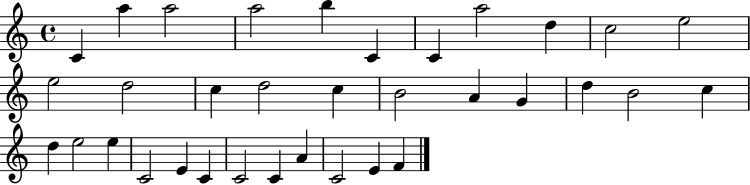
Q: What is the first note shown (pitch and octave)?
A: C4